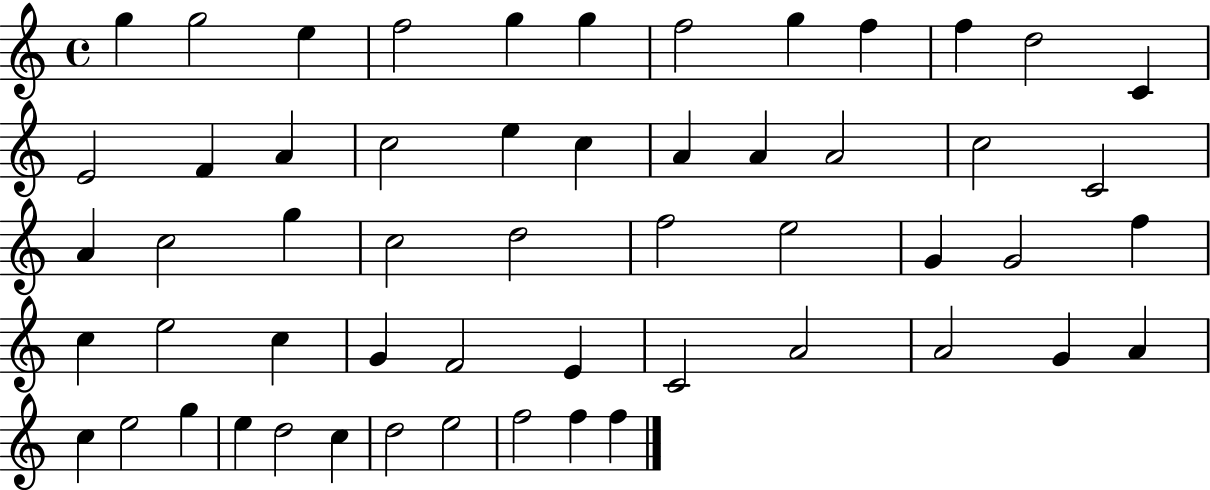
G5/q G5/h E5/q F5/h G5/q G5/q F5/h G5/q F5/q F5/q D5/h C4/q E4/h F4/q A4/q C5/h E5/q C5/q A4/q A4/q A4/h C5/h C4/h A4/q C5/h G5/q C5/h D5/h F5/h E5/h G4/q G4/h F5/q C5/q E5/h C5/q G4/q F4/h E4/q C4/h A4/h A4/h G4/q A4/q C5/q E5/h G5/q E5/q D5/h C5/q D5/h E5/h F5/h F5/q F5/q